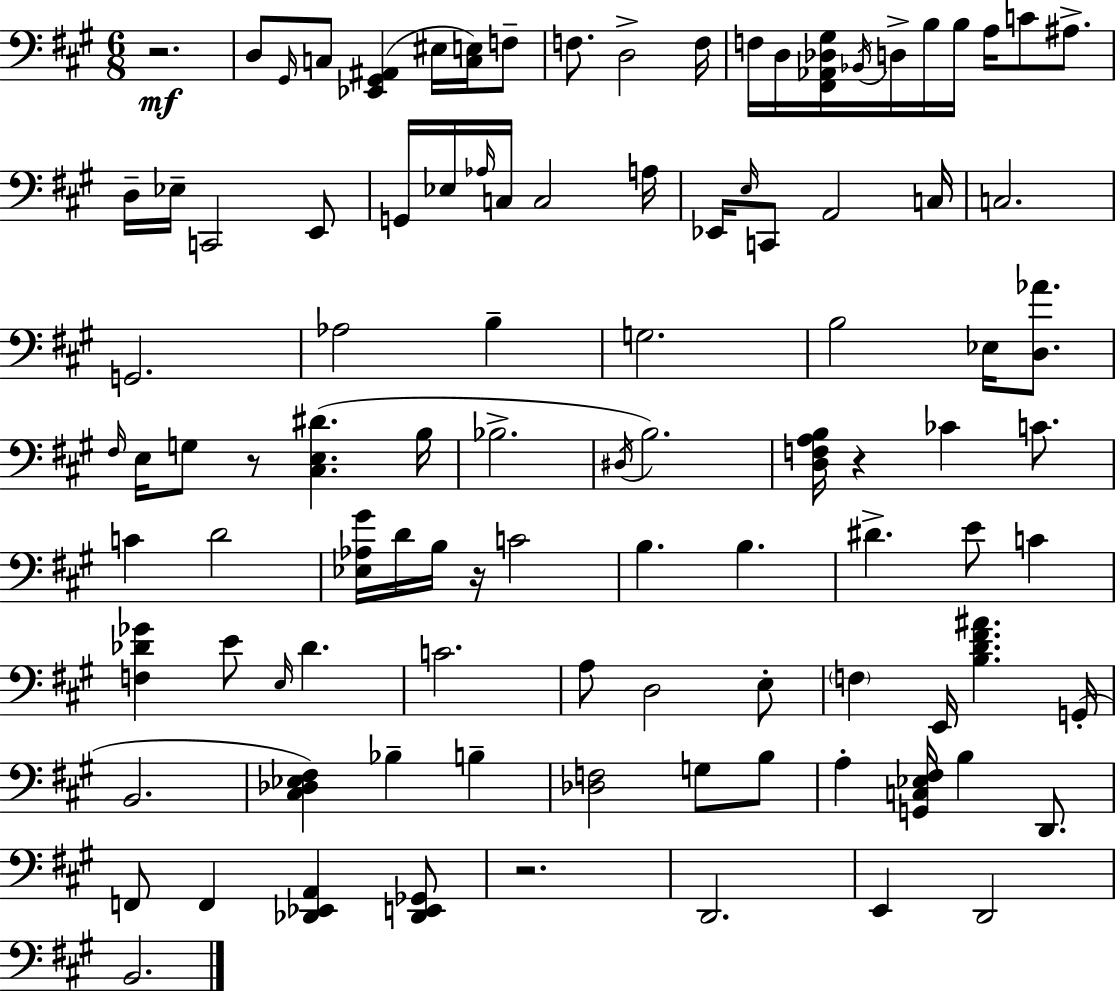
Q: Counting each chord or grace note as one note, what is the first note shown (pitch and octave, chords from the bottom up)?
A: D3